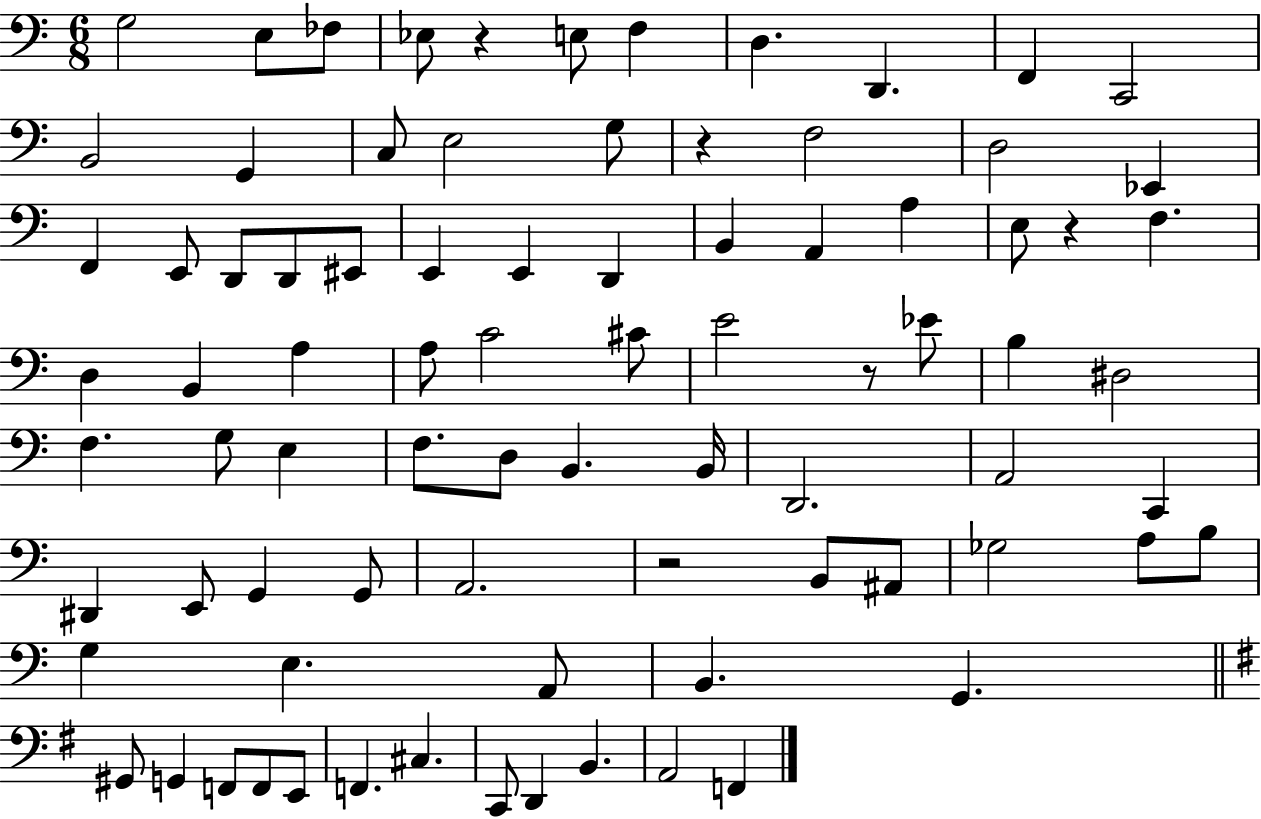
{
  \clef bass
  \numericTimeSignature
  \time 6/8
  \key c \major
  g2 e8 fes8 | ees8 r4 e8 f4 | d4. d,4. | f,4 c,2 | \break b,2 g,4 | c8 e2 g8 | r4 f2 | d2 ees,4 | \break f,4 e,8 d,8 d,8 eis,8 | e,4 e,4 d,4 | b,4 a,4 a4 | e8 r4 f4. | \break d4 b,4 a4 | a8 c'2 cis'8 | e'2 r8 ees'8 | b4 dis2 | \break f4. g8 e4 | f8. d8 b,4. b,16 | d,2. | a,2 c,4 | \break dis,4 e,8 g,4 g,8 | a,2. | r2 b,8 ais,8 | ges2 a8 b8 | \break g4 e4. a,8 | b,4. g,4. | \bar "||" \break \key g \major gis,8 g,4 f,8 f,8 e,8 | f,4. cis4. | c,8 d,4 b,4. | a,2 f,4 | \break \bar "|."
}